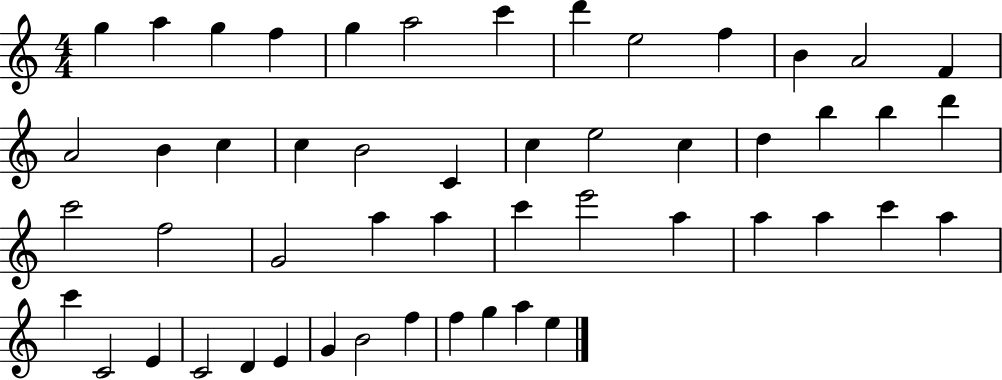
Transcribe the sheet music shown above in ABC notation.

X:1
T:
M:4/4
L:1/8
K:C
g2 a2 g2 f2 | g2 a4 c'2 | d'2 e4 f2 | B2 A4 F2 |
A4 B2 c2 | c2 B4 C2 | c2 e4 c2 | d2 b2 b2 d'2 |
c'4 f4 | G4 a2 a2 | c'2 e'4 a2 | a2 a2 c'2 a2 |
c'2 C4 E2 | C4 D2 E2 | G2 B4 f2 | f2 g2 a2 e2 |]